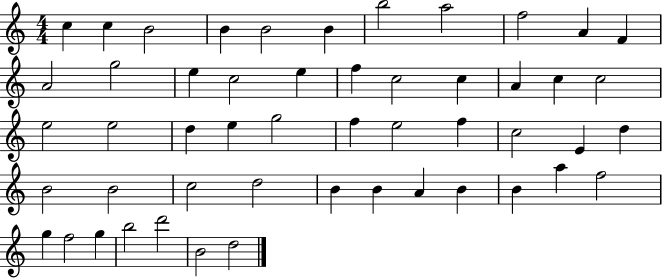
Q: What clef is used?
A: treble